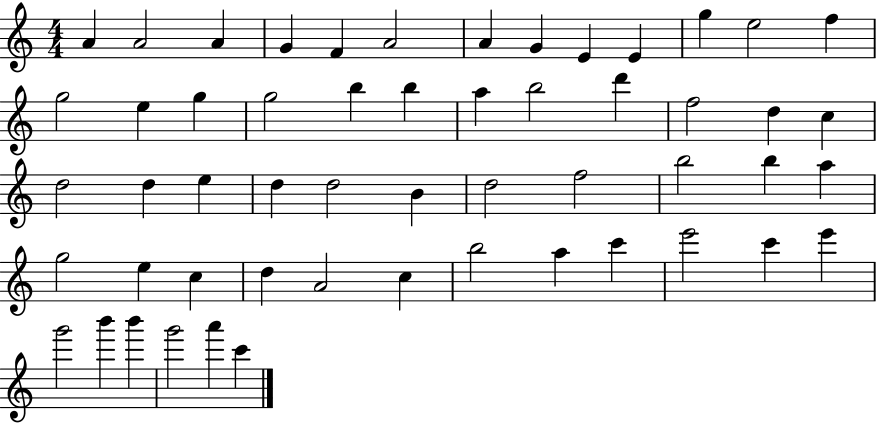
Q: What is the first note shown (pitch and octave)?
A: A4